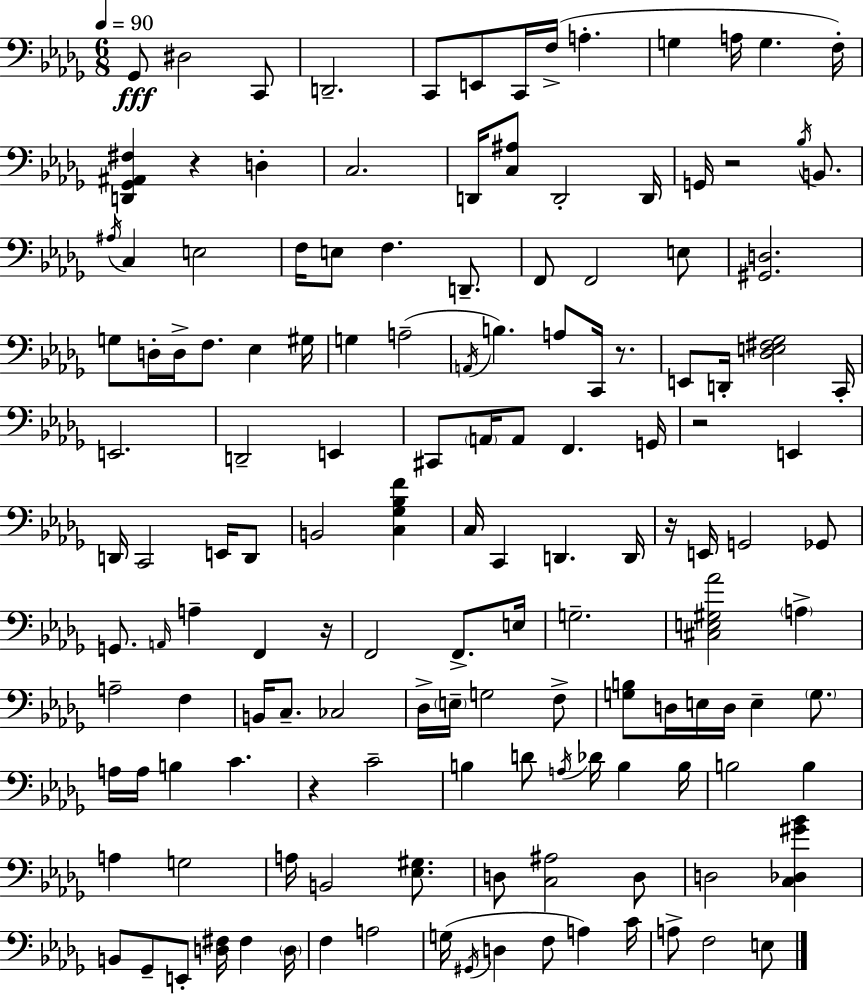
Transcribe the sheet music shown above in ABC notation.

X:1
T:
M:6/8
L:1/8
Q:1/4=90
K:Bbm clef=bass
!fff!G,, ^D,4 C,, | !tenuto!=D,,6 | C,, =E,, C,,/2 (!accent!F,/2 .=A,3 | =G,2 =A,/2 =G,3 .F,/2) |
[=D,,G,,^A,,^F,]2 z2 .=D,2 | C,6 | =D,,/2 [C,^A,] .=D,,4 =D,,/2 | =G,,/2 z4 {/B,/2} =B,,3/2 |
{/^A,/2} C,2 =E,4 | F,/2 =E, F,3 !tenuto!=D,,3/2 | F,, F,,4 =E, | [^G,,=D,]6 |
=G, .=D,/2 !accent!=D,/2 F,3/2 E,2 ^G,/2 | =G,2 (!tenuto!=A,4 | {/=A,,/2} =B,3) =A, C,,/2 z3/2 | =E,, .=D,,/2 [_D,=E,^F,G,]4 .C,,/2 |
=E,,6 | !tenuto!=D,,4 =E,,2 | ^C,, =A,,/2 =A,, F,,3 =G,,/2 | z4 =E,,2 |
=D,,/2 C,,4 =E,,/2 =D,, | =B,,4 [C,G,_B,F]2 | C,/2 C,,2 =D,,3 =D,,/2 | z/2 =E,,/2 =G,,4 _G,, |
=G,,3/2 {=A,,/2} !tenuto!=A,2 F,,2 z/2 | F,,4 !accent!F,,3/2 =E,/2 | !tenuto!=G,6 | [^C,=E,^G,A]4 !accent!=A,2 |
!tenuto!=A,4 F,2 | =B,,/2 !tenuto!C,3/2 _C,4 | !accent!D,/2 !tenuto!=E,/2 =G,4 !accent!F, | [=G,=B,] =D,/2 =E,/2 =D,/2 !tenuto!=E,2 =G,3/2 |
=A,/2 =A,/2 =B,2 C3 | z2 !tenuto!C4 | =B,2 =D {/=A,/2} _D/2 =B,2 =B,/2 | =B,4 =B,2 |
=A,2 =G,4 | =A,/2 =B,,4 [E,^G,]3/2 | =D, [C,^A,]4 =D, | =D,4 [C,_D,^GB]2 |
=B,, !tenuto!G,, .=E,, [=D,^F,]/2 ^F,2 =D,/2 | F,2 =A,4 | (=G,/2 {/^G,,/2} =D,2 F, =A,2) C/2 | !accent!=A, F,4 =E, |]